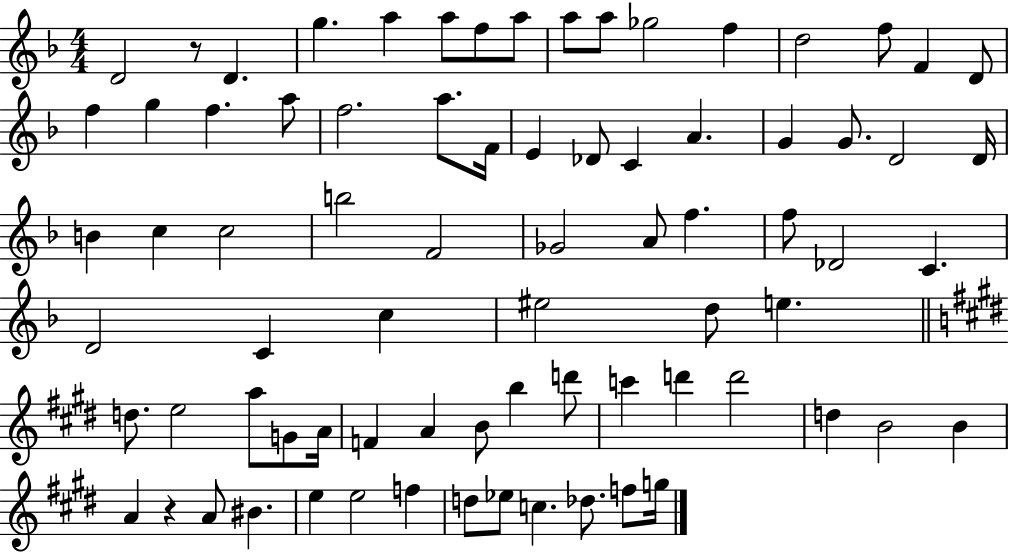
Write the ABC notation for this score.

X:1
T:
M:4/4
L:1/8
K:F
D4 z D3 | g3 a2 a f a | a a _g4 f2 | d4 f F2 D |
f2 g2 f3 a | f6 a3/2 F/2 | E2 _D C2 A3 | G2 G3/2 D4 D/2 |
=B2 c2 c4 | =b4 F4 | _G4 A f3 | f _D4 C3 |
D4 C2 c2 | ^e4 d =e3 ||
K:E
=d3/2 e4 a =G A/2 | =F2 A2 B b2 =d' | =c'2 =d'2 =d'4 | =d2 B4 B2 |
A2 z2 A ^B3 | e2 e4 =f2 | =d _e =c3 _d3/2 =f =g/2 |]